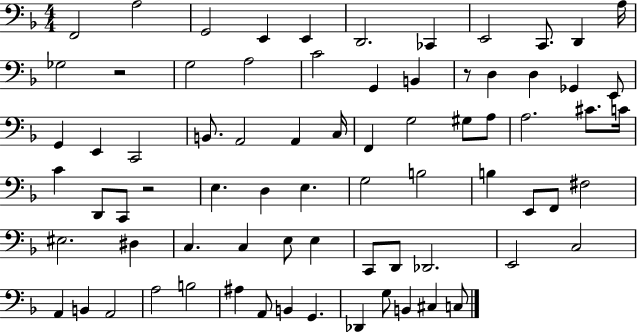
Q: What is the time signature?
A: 4/4